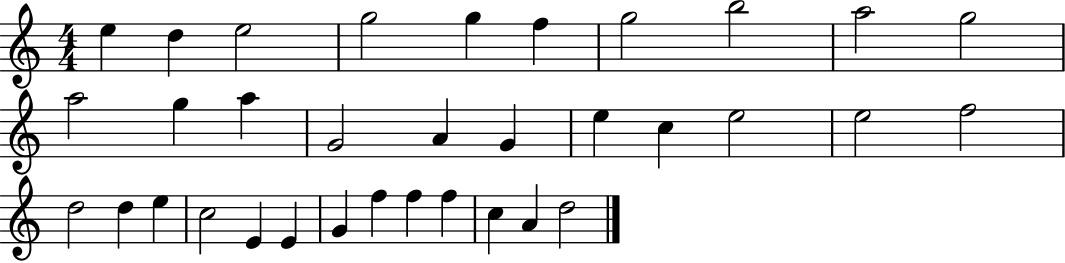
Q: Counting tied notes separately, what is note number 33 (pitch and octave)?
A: A4